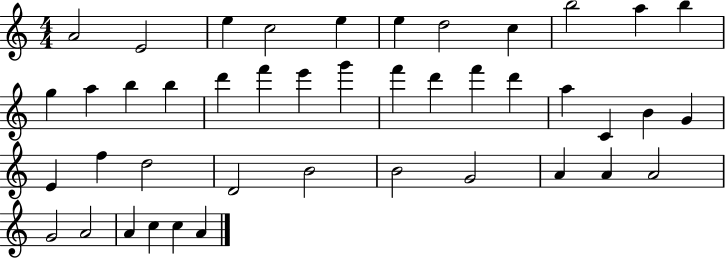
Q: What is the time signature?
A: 4/4